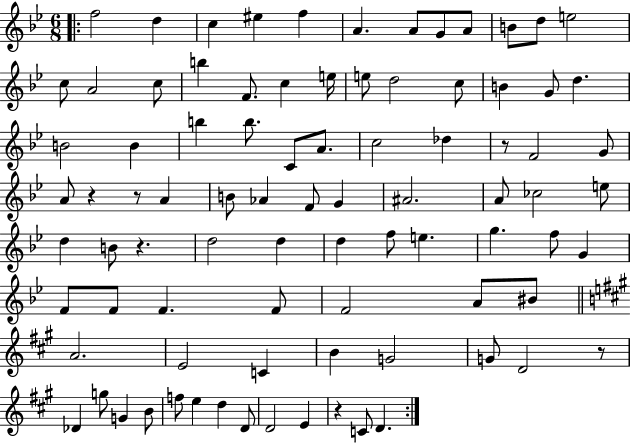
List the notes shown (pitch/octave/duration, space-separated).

F5/h D5/q C5/q E#5/q F5/q A4/q. A4/e G4/e A4/e B4/e D5/e E5/h C5/e A4/h C5/e B5/q F4/e. C5/q E5/s E5/e D5/h C5/e B4/q G4/e D5/q. B4/h B4/q B5/q B5/e. C4/e A4/e. C5/h Db5/q R/e F4/h G4/e A4/e R/q R/e A4/q B4/e Ab4/q F4/e G4/q A#4/h. A4/e Cb5/h E5/e D5/q B4/e R/q. D5/h D5/q D5/q F5/e E5/q. G5/q. F5/e G4/q F4/e F4/e F4/q. F4/e F4/h A4/e B#4/e A4/h. E4/h C4/q B4/q G4/h G4/e D4/h R/e Db4/q G5/e G4/q B4/e F5/e E5/q D5/q D4/e D4/h E4/q R/q C4/e D4/q.